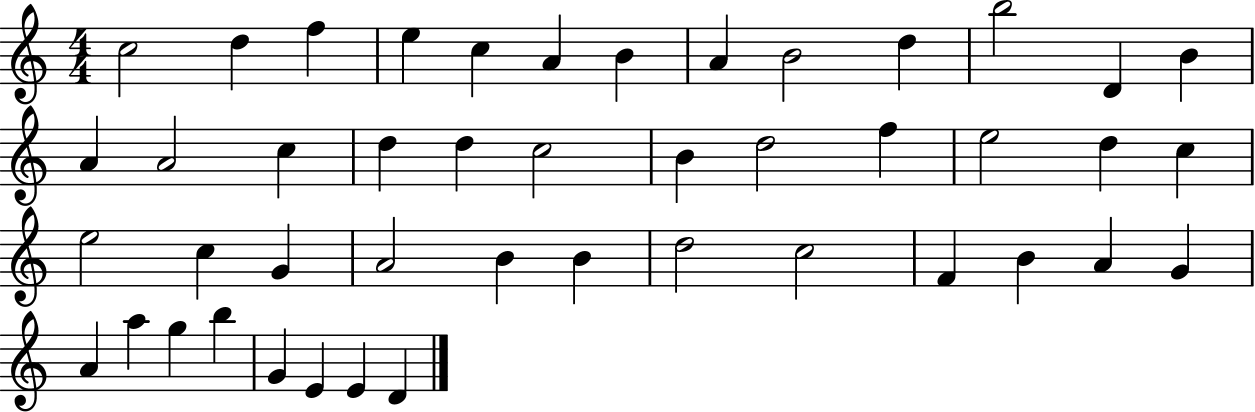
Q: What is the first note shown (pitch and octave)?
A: C5